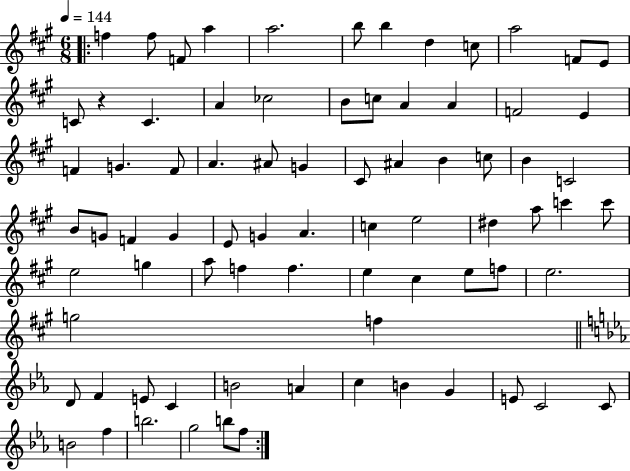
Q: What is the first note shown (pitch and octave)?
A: F5